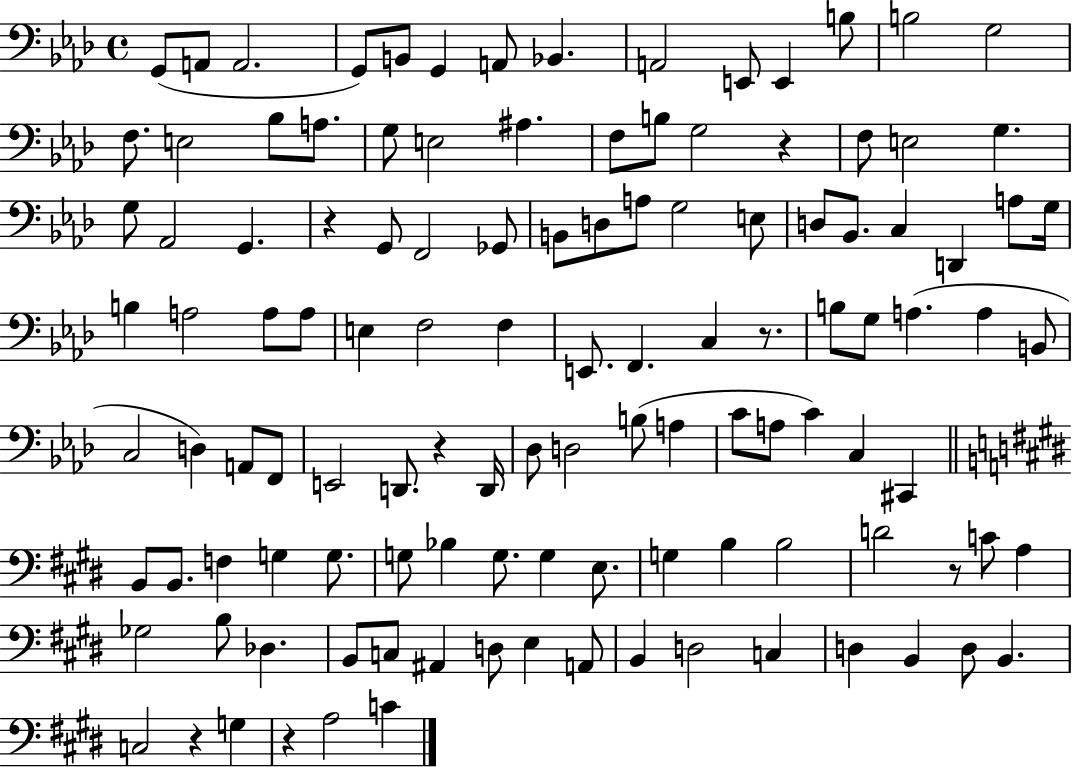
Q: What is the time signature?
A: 4/4